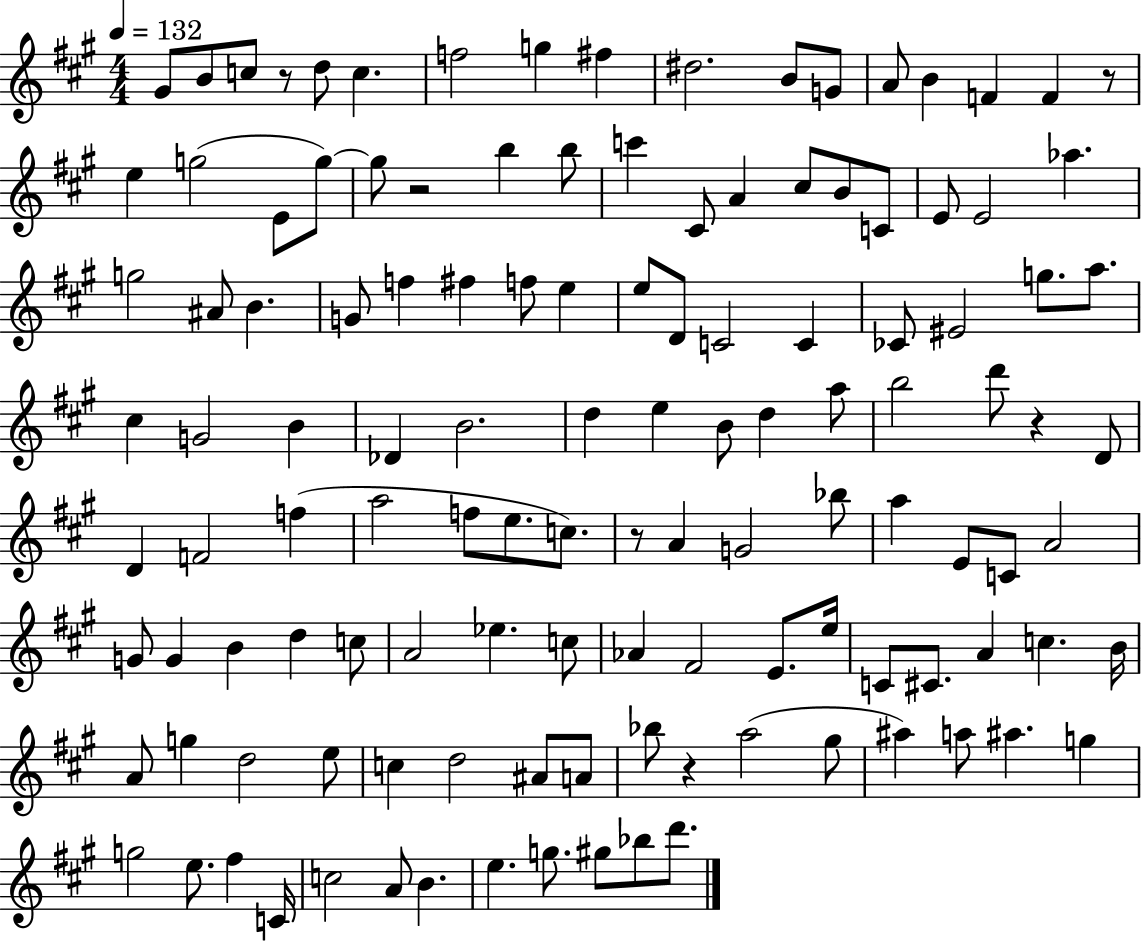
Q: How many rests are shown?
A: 6